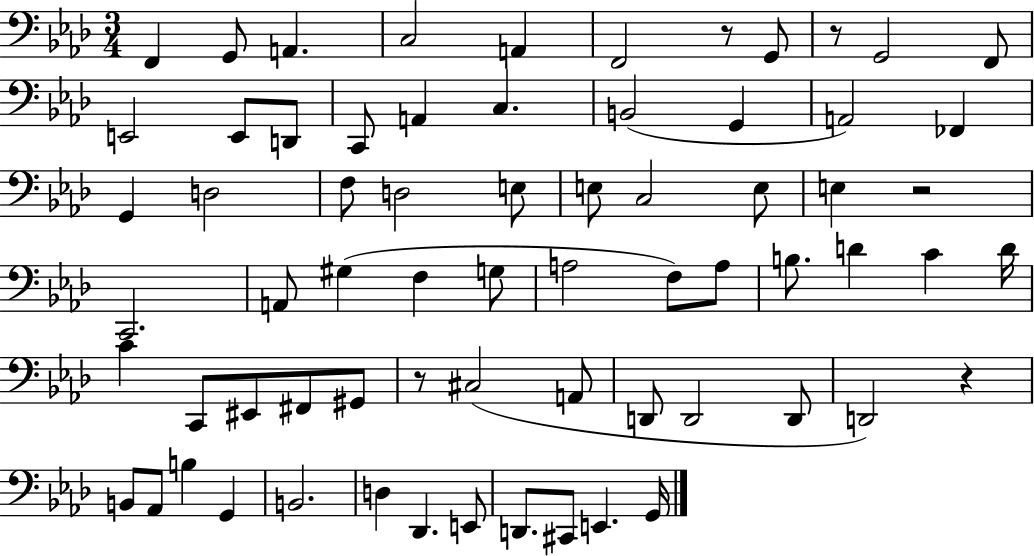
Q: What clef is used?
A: bass